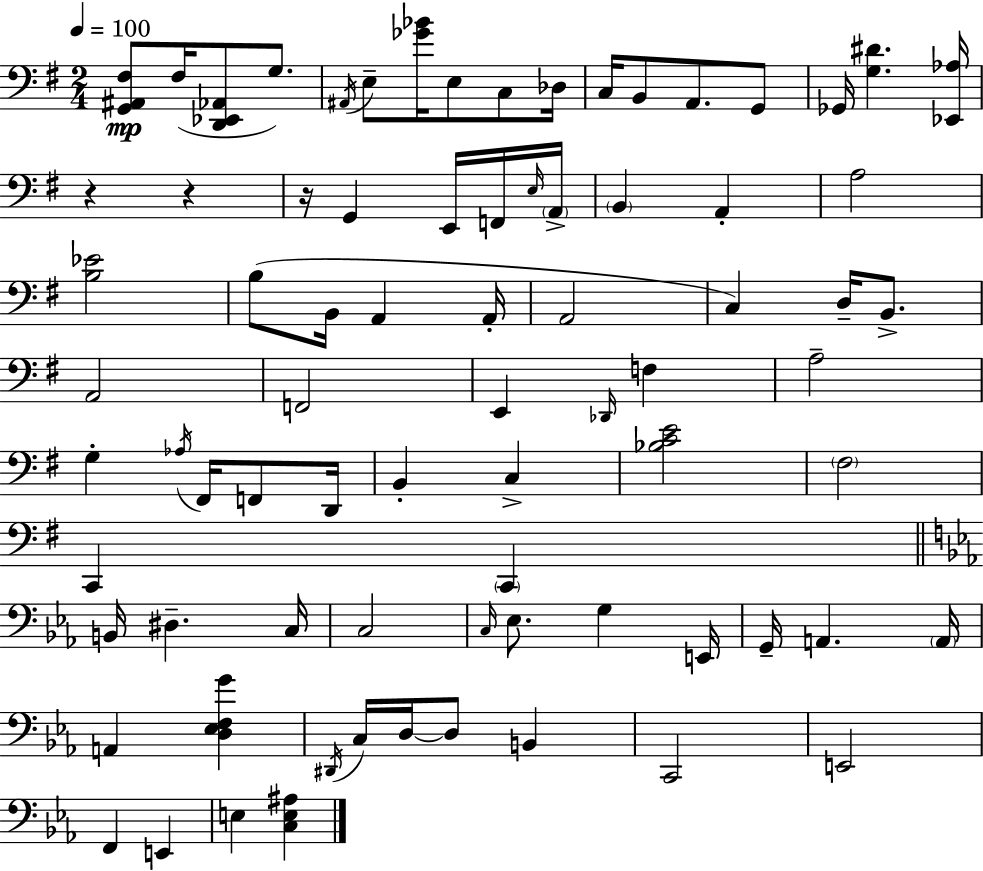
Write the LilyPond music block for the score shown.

{
  \clef bass
  \numericTimeSignature
  \time 2/4
  \key g \major
  \tempo 4 = 100
  <g, ais, fis>8\mp fis16( <d, ees, aes,>8 g8.) | \acciaccatura { ais,16 } e8-- <ges' bes'>16 e8 c8 des16 | c16 b,8 a,8. g,8 | ges,16 <g dis'>4. <ees, aes>16 | \break r4 r4 | r16 g,4 e,16 f,16 \grace { e16 } \parenthesize a,16-> | \parenthesize b,4 a,4-. | a2 | \break <b ees'>2 | b8( b,16 a,4 a,16-. | a,2 | c4) d16-- b,8.-> | \break a,2 | f,2 | e,4 \grace { des,16 } f4 | a2-- | \break g4-. \acciaccatura { aes16 } fis,16 f,8 d,16 | b,4-. c4-> | <bes c' e'>2 | \parenthesize fis2 | \break c,4 \parenthesize c,4 | \bar "||" \break \key ees \major b,16 dis4.-- c16 | c2 | \grace { c16 } ees8. g4 e,16 | g,16-- a,4. \parenthesize a,16 | \break a,4 <d ees f g'>4 | \acciaccatura { dis,16 } c16 d16~ d8 b,4 | c,2 | e,2 | \break f,4 e,4 | e4 <c e ais>4 | \bar "|."
}